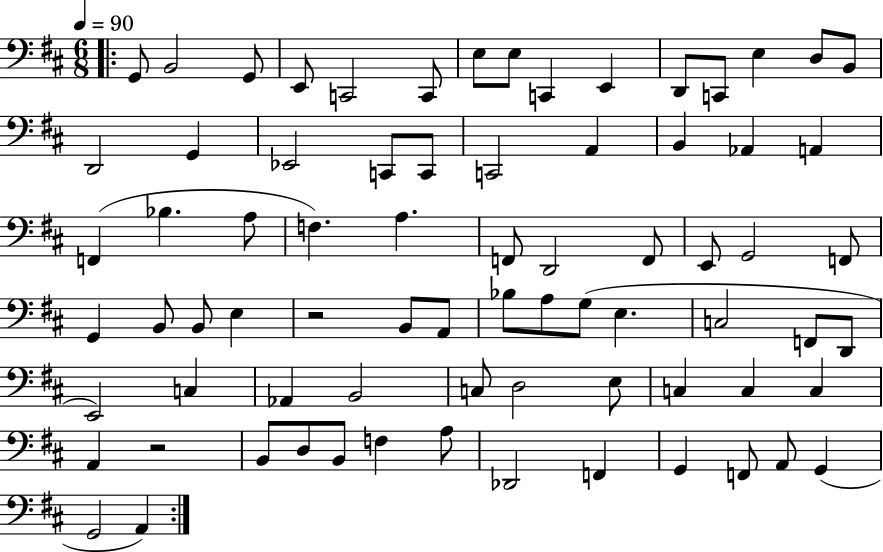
{
  \clef bass
  \numericTimeSignature
  \time 6/8
  \key d \major
  \tempo 4 = 90
  \repeat volta 2 { \bar ".|:" g,8 b,2 g,8 | e,8 c,2 c,8 | e8 e8 c,4 e,4 | d,8 c,8 e4 d8 b,8 | \break d,2 g,4 | ees,2 c,8 c,8 | c,2 a,4 | b,4 aes,4 a,4 | \break f,4( bes4. a8 | f4.) a4. | f,8 d,2 f,8 | e,8 g,2 f,8 | \break g,4 b,8 b,8 e4 | r2 b,8 a,8 | bes8 a8 g8( e4. | c2 f,8 d,8 | \break e,2) c4 | aes,4 b,2 | c8 d2 e8 | c4 c4 c4 | \break a,4 r2 | b,8 d8 b,8 f4 a8 | des,2 f,4 | g,4 f,8 a,8 g,4( | \break g,2 a,4) | }
}